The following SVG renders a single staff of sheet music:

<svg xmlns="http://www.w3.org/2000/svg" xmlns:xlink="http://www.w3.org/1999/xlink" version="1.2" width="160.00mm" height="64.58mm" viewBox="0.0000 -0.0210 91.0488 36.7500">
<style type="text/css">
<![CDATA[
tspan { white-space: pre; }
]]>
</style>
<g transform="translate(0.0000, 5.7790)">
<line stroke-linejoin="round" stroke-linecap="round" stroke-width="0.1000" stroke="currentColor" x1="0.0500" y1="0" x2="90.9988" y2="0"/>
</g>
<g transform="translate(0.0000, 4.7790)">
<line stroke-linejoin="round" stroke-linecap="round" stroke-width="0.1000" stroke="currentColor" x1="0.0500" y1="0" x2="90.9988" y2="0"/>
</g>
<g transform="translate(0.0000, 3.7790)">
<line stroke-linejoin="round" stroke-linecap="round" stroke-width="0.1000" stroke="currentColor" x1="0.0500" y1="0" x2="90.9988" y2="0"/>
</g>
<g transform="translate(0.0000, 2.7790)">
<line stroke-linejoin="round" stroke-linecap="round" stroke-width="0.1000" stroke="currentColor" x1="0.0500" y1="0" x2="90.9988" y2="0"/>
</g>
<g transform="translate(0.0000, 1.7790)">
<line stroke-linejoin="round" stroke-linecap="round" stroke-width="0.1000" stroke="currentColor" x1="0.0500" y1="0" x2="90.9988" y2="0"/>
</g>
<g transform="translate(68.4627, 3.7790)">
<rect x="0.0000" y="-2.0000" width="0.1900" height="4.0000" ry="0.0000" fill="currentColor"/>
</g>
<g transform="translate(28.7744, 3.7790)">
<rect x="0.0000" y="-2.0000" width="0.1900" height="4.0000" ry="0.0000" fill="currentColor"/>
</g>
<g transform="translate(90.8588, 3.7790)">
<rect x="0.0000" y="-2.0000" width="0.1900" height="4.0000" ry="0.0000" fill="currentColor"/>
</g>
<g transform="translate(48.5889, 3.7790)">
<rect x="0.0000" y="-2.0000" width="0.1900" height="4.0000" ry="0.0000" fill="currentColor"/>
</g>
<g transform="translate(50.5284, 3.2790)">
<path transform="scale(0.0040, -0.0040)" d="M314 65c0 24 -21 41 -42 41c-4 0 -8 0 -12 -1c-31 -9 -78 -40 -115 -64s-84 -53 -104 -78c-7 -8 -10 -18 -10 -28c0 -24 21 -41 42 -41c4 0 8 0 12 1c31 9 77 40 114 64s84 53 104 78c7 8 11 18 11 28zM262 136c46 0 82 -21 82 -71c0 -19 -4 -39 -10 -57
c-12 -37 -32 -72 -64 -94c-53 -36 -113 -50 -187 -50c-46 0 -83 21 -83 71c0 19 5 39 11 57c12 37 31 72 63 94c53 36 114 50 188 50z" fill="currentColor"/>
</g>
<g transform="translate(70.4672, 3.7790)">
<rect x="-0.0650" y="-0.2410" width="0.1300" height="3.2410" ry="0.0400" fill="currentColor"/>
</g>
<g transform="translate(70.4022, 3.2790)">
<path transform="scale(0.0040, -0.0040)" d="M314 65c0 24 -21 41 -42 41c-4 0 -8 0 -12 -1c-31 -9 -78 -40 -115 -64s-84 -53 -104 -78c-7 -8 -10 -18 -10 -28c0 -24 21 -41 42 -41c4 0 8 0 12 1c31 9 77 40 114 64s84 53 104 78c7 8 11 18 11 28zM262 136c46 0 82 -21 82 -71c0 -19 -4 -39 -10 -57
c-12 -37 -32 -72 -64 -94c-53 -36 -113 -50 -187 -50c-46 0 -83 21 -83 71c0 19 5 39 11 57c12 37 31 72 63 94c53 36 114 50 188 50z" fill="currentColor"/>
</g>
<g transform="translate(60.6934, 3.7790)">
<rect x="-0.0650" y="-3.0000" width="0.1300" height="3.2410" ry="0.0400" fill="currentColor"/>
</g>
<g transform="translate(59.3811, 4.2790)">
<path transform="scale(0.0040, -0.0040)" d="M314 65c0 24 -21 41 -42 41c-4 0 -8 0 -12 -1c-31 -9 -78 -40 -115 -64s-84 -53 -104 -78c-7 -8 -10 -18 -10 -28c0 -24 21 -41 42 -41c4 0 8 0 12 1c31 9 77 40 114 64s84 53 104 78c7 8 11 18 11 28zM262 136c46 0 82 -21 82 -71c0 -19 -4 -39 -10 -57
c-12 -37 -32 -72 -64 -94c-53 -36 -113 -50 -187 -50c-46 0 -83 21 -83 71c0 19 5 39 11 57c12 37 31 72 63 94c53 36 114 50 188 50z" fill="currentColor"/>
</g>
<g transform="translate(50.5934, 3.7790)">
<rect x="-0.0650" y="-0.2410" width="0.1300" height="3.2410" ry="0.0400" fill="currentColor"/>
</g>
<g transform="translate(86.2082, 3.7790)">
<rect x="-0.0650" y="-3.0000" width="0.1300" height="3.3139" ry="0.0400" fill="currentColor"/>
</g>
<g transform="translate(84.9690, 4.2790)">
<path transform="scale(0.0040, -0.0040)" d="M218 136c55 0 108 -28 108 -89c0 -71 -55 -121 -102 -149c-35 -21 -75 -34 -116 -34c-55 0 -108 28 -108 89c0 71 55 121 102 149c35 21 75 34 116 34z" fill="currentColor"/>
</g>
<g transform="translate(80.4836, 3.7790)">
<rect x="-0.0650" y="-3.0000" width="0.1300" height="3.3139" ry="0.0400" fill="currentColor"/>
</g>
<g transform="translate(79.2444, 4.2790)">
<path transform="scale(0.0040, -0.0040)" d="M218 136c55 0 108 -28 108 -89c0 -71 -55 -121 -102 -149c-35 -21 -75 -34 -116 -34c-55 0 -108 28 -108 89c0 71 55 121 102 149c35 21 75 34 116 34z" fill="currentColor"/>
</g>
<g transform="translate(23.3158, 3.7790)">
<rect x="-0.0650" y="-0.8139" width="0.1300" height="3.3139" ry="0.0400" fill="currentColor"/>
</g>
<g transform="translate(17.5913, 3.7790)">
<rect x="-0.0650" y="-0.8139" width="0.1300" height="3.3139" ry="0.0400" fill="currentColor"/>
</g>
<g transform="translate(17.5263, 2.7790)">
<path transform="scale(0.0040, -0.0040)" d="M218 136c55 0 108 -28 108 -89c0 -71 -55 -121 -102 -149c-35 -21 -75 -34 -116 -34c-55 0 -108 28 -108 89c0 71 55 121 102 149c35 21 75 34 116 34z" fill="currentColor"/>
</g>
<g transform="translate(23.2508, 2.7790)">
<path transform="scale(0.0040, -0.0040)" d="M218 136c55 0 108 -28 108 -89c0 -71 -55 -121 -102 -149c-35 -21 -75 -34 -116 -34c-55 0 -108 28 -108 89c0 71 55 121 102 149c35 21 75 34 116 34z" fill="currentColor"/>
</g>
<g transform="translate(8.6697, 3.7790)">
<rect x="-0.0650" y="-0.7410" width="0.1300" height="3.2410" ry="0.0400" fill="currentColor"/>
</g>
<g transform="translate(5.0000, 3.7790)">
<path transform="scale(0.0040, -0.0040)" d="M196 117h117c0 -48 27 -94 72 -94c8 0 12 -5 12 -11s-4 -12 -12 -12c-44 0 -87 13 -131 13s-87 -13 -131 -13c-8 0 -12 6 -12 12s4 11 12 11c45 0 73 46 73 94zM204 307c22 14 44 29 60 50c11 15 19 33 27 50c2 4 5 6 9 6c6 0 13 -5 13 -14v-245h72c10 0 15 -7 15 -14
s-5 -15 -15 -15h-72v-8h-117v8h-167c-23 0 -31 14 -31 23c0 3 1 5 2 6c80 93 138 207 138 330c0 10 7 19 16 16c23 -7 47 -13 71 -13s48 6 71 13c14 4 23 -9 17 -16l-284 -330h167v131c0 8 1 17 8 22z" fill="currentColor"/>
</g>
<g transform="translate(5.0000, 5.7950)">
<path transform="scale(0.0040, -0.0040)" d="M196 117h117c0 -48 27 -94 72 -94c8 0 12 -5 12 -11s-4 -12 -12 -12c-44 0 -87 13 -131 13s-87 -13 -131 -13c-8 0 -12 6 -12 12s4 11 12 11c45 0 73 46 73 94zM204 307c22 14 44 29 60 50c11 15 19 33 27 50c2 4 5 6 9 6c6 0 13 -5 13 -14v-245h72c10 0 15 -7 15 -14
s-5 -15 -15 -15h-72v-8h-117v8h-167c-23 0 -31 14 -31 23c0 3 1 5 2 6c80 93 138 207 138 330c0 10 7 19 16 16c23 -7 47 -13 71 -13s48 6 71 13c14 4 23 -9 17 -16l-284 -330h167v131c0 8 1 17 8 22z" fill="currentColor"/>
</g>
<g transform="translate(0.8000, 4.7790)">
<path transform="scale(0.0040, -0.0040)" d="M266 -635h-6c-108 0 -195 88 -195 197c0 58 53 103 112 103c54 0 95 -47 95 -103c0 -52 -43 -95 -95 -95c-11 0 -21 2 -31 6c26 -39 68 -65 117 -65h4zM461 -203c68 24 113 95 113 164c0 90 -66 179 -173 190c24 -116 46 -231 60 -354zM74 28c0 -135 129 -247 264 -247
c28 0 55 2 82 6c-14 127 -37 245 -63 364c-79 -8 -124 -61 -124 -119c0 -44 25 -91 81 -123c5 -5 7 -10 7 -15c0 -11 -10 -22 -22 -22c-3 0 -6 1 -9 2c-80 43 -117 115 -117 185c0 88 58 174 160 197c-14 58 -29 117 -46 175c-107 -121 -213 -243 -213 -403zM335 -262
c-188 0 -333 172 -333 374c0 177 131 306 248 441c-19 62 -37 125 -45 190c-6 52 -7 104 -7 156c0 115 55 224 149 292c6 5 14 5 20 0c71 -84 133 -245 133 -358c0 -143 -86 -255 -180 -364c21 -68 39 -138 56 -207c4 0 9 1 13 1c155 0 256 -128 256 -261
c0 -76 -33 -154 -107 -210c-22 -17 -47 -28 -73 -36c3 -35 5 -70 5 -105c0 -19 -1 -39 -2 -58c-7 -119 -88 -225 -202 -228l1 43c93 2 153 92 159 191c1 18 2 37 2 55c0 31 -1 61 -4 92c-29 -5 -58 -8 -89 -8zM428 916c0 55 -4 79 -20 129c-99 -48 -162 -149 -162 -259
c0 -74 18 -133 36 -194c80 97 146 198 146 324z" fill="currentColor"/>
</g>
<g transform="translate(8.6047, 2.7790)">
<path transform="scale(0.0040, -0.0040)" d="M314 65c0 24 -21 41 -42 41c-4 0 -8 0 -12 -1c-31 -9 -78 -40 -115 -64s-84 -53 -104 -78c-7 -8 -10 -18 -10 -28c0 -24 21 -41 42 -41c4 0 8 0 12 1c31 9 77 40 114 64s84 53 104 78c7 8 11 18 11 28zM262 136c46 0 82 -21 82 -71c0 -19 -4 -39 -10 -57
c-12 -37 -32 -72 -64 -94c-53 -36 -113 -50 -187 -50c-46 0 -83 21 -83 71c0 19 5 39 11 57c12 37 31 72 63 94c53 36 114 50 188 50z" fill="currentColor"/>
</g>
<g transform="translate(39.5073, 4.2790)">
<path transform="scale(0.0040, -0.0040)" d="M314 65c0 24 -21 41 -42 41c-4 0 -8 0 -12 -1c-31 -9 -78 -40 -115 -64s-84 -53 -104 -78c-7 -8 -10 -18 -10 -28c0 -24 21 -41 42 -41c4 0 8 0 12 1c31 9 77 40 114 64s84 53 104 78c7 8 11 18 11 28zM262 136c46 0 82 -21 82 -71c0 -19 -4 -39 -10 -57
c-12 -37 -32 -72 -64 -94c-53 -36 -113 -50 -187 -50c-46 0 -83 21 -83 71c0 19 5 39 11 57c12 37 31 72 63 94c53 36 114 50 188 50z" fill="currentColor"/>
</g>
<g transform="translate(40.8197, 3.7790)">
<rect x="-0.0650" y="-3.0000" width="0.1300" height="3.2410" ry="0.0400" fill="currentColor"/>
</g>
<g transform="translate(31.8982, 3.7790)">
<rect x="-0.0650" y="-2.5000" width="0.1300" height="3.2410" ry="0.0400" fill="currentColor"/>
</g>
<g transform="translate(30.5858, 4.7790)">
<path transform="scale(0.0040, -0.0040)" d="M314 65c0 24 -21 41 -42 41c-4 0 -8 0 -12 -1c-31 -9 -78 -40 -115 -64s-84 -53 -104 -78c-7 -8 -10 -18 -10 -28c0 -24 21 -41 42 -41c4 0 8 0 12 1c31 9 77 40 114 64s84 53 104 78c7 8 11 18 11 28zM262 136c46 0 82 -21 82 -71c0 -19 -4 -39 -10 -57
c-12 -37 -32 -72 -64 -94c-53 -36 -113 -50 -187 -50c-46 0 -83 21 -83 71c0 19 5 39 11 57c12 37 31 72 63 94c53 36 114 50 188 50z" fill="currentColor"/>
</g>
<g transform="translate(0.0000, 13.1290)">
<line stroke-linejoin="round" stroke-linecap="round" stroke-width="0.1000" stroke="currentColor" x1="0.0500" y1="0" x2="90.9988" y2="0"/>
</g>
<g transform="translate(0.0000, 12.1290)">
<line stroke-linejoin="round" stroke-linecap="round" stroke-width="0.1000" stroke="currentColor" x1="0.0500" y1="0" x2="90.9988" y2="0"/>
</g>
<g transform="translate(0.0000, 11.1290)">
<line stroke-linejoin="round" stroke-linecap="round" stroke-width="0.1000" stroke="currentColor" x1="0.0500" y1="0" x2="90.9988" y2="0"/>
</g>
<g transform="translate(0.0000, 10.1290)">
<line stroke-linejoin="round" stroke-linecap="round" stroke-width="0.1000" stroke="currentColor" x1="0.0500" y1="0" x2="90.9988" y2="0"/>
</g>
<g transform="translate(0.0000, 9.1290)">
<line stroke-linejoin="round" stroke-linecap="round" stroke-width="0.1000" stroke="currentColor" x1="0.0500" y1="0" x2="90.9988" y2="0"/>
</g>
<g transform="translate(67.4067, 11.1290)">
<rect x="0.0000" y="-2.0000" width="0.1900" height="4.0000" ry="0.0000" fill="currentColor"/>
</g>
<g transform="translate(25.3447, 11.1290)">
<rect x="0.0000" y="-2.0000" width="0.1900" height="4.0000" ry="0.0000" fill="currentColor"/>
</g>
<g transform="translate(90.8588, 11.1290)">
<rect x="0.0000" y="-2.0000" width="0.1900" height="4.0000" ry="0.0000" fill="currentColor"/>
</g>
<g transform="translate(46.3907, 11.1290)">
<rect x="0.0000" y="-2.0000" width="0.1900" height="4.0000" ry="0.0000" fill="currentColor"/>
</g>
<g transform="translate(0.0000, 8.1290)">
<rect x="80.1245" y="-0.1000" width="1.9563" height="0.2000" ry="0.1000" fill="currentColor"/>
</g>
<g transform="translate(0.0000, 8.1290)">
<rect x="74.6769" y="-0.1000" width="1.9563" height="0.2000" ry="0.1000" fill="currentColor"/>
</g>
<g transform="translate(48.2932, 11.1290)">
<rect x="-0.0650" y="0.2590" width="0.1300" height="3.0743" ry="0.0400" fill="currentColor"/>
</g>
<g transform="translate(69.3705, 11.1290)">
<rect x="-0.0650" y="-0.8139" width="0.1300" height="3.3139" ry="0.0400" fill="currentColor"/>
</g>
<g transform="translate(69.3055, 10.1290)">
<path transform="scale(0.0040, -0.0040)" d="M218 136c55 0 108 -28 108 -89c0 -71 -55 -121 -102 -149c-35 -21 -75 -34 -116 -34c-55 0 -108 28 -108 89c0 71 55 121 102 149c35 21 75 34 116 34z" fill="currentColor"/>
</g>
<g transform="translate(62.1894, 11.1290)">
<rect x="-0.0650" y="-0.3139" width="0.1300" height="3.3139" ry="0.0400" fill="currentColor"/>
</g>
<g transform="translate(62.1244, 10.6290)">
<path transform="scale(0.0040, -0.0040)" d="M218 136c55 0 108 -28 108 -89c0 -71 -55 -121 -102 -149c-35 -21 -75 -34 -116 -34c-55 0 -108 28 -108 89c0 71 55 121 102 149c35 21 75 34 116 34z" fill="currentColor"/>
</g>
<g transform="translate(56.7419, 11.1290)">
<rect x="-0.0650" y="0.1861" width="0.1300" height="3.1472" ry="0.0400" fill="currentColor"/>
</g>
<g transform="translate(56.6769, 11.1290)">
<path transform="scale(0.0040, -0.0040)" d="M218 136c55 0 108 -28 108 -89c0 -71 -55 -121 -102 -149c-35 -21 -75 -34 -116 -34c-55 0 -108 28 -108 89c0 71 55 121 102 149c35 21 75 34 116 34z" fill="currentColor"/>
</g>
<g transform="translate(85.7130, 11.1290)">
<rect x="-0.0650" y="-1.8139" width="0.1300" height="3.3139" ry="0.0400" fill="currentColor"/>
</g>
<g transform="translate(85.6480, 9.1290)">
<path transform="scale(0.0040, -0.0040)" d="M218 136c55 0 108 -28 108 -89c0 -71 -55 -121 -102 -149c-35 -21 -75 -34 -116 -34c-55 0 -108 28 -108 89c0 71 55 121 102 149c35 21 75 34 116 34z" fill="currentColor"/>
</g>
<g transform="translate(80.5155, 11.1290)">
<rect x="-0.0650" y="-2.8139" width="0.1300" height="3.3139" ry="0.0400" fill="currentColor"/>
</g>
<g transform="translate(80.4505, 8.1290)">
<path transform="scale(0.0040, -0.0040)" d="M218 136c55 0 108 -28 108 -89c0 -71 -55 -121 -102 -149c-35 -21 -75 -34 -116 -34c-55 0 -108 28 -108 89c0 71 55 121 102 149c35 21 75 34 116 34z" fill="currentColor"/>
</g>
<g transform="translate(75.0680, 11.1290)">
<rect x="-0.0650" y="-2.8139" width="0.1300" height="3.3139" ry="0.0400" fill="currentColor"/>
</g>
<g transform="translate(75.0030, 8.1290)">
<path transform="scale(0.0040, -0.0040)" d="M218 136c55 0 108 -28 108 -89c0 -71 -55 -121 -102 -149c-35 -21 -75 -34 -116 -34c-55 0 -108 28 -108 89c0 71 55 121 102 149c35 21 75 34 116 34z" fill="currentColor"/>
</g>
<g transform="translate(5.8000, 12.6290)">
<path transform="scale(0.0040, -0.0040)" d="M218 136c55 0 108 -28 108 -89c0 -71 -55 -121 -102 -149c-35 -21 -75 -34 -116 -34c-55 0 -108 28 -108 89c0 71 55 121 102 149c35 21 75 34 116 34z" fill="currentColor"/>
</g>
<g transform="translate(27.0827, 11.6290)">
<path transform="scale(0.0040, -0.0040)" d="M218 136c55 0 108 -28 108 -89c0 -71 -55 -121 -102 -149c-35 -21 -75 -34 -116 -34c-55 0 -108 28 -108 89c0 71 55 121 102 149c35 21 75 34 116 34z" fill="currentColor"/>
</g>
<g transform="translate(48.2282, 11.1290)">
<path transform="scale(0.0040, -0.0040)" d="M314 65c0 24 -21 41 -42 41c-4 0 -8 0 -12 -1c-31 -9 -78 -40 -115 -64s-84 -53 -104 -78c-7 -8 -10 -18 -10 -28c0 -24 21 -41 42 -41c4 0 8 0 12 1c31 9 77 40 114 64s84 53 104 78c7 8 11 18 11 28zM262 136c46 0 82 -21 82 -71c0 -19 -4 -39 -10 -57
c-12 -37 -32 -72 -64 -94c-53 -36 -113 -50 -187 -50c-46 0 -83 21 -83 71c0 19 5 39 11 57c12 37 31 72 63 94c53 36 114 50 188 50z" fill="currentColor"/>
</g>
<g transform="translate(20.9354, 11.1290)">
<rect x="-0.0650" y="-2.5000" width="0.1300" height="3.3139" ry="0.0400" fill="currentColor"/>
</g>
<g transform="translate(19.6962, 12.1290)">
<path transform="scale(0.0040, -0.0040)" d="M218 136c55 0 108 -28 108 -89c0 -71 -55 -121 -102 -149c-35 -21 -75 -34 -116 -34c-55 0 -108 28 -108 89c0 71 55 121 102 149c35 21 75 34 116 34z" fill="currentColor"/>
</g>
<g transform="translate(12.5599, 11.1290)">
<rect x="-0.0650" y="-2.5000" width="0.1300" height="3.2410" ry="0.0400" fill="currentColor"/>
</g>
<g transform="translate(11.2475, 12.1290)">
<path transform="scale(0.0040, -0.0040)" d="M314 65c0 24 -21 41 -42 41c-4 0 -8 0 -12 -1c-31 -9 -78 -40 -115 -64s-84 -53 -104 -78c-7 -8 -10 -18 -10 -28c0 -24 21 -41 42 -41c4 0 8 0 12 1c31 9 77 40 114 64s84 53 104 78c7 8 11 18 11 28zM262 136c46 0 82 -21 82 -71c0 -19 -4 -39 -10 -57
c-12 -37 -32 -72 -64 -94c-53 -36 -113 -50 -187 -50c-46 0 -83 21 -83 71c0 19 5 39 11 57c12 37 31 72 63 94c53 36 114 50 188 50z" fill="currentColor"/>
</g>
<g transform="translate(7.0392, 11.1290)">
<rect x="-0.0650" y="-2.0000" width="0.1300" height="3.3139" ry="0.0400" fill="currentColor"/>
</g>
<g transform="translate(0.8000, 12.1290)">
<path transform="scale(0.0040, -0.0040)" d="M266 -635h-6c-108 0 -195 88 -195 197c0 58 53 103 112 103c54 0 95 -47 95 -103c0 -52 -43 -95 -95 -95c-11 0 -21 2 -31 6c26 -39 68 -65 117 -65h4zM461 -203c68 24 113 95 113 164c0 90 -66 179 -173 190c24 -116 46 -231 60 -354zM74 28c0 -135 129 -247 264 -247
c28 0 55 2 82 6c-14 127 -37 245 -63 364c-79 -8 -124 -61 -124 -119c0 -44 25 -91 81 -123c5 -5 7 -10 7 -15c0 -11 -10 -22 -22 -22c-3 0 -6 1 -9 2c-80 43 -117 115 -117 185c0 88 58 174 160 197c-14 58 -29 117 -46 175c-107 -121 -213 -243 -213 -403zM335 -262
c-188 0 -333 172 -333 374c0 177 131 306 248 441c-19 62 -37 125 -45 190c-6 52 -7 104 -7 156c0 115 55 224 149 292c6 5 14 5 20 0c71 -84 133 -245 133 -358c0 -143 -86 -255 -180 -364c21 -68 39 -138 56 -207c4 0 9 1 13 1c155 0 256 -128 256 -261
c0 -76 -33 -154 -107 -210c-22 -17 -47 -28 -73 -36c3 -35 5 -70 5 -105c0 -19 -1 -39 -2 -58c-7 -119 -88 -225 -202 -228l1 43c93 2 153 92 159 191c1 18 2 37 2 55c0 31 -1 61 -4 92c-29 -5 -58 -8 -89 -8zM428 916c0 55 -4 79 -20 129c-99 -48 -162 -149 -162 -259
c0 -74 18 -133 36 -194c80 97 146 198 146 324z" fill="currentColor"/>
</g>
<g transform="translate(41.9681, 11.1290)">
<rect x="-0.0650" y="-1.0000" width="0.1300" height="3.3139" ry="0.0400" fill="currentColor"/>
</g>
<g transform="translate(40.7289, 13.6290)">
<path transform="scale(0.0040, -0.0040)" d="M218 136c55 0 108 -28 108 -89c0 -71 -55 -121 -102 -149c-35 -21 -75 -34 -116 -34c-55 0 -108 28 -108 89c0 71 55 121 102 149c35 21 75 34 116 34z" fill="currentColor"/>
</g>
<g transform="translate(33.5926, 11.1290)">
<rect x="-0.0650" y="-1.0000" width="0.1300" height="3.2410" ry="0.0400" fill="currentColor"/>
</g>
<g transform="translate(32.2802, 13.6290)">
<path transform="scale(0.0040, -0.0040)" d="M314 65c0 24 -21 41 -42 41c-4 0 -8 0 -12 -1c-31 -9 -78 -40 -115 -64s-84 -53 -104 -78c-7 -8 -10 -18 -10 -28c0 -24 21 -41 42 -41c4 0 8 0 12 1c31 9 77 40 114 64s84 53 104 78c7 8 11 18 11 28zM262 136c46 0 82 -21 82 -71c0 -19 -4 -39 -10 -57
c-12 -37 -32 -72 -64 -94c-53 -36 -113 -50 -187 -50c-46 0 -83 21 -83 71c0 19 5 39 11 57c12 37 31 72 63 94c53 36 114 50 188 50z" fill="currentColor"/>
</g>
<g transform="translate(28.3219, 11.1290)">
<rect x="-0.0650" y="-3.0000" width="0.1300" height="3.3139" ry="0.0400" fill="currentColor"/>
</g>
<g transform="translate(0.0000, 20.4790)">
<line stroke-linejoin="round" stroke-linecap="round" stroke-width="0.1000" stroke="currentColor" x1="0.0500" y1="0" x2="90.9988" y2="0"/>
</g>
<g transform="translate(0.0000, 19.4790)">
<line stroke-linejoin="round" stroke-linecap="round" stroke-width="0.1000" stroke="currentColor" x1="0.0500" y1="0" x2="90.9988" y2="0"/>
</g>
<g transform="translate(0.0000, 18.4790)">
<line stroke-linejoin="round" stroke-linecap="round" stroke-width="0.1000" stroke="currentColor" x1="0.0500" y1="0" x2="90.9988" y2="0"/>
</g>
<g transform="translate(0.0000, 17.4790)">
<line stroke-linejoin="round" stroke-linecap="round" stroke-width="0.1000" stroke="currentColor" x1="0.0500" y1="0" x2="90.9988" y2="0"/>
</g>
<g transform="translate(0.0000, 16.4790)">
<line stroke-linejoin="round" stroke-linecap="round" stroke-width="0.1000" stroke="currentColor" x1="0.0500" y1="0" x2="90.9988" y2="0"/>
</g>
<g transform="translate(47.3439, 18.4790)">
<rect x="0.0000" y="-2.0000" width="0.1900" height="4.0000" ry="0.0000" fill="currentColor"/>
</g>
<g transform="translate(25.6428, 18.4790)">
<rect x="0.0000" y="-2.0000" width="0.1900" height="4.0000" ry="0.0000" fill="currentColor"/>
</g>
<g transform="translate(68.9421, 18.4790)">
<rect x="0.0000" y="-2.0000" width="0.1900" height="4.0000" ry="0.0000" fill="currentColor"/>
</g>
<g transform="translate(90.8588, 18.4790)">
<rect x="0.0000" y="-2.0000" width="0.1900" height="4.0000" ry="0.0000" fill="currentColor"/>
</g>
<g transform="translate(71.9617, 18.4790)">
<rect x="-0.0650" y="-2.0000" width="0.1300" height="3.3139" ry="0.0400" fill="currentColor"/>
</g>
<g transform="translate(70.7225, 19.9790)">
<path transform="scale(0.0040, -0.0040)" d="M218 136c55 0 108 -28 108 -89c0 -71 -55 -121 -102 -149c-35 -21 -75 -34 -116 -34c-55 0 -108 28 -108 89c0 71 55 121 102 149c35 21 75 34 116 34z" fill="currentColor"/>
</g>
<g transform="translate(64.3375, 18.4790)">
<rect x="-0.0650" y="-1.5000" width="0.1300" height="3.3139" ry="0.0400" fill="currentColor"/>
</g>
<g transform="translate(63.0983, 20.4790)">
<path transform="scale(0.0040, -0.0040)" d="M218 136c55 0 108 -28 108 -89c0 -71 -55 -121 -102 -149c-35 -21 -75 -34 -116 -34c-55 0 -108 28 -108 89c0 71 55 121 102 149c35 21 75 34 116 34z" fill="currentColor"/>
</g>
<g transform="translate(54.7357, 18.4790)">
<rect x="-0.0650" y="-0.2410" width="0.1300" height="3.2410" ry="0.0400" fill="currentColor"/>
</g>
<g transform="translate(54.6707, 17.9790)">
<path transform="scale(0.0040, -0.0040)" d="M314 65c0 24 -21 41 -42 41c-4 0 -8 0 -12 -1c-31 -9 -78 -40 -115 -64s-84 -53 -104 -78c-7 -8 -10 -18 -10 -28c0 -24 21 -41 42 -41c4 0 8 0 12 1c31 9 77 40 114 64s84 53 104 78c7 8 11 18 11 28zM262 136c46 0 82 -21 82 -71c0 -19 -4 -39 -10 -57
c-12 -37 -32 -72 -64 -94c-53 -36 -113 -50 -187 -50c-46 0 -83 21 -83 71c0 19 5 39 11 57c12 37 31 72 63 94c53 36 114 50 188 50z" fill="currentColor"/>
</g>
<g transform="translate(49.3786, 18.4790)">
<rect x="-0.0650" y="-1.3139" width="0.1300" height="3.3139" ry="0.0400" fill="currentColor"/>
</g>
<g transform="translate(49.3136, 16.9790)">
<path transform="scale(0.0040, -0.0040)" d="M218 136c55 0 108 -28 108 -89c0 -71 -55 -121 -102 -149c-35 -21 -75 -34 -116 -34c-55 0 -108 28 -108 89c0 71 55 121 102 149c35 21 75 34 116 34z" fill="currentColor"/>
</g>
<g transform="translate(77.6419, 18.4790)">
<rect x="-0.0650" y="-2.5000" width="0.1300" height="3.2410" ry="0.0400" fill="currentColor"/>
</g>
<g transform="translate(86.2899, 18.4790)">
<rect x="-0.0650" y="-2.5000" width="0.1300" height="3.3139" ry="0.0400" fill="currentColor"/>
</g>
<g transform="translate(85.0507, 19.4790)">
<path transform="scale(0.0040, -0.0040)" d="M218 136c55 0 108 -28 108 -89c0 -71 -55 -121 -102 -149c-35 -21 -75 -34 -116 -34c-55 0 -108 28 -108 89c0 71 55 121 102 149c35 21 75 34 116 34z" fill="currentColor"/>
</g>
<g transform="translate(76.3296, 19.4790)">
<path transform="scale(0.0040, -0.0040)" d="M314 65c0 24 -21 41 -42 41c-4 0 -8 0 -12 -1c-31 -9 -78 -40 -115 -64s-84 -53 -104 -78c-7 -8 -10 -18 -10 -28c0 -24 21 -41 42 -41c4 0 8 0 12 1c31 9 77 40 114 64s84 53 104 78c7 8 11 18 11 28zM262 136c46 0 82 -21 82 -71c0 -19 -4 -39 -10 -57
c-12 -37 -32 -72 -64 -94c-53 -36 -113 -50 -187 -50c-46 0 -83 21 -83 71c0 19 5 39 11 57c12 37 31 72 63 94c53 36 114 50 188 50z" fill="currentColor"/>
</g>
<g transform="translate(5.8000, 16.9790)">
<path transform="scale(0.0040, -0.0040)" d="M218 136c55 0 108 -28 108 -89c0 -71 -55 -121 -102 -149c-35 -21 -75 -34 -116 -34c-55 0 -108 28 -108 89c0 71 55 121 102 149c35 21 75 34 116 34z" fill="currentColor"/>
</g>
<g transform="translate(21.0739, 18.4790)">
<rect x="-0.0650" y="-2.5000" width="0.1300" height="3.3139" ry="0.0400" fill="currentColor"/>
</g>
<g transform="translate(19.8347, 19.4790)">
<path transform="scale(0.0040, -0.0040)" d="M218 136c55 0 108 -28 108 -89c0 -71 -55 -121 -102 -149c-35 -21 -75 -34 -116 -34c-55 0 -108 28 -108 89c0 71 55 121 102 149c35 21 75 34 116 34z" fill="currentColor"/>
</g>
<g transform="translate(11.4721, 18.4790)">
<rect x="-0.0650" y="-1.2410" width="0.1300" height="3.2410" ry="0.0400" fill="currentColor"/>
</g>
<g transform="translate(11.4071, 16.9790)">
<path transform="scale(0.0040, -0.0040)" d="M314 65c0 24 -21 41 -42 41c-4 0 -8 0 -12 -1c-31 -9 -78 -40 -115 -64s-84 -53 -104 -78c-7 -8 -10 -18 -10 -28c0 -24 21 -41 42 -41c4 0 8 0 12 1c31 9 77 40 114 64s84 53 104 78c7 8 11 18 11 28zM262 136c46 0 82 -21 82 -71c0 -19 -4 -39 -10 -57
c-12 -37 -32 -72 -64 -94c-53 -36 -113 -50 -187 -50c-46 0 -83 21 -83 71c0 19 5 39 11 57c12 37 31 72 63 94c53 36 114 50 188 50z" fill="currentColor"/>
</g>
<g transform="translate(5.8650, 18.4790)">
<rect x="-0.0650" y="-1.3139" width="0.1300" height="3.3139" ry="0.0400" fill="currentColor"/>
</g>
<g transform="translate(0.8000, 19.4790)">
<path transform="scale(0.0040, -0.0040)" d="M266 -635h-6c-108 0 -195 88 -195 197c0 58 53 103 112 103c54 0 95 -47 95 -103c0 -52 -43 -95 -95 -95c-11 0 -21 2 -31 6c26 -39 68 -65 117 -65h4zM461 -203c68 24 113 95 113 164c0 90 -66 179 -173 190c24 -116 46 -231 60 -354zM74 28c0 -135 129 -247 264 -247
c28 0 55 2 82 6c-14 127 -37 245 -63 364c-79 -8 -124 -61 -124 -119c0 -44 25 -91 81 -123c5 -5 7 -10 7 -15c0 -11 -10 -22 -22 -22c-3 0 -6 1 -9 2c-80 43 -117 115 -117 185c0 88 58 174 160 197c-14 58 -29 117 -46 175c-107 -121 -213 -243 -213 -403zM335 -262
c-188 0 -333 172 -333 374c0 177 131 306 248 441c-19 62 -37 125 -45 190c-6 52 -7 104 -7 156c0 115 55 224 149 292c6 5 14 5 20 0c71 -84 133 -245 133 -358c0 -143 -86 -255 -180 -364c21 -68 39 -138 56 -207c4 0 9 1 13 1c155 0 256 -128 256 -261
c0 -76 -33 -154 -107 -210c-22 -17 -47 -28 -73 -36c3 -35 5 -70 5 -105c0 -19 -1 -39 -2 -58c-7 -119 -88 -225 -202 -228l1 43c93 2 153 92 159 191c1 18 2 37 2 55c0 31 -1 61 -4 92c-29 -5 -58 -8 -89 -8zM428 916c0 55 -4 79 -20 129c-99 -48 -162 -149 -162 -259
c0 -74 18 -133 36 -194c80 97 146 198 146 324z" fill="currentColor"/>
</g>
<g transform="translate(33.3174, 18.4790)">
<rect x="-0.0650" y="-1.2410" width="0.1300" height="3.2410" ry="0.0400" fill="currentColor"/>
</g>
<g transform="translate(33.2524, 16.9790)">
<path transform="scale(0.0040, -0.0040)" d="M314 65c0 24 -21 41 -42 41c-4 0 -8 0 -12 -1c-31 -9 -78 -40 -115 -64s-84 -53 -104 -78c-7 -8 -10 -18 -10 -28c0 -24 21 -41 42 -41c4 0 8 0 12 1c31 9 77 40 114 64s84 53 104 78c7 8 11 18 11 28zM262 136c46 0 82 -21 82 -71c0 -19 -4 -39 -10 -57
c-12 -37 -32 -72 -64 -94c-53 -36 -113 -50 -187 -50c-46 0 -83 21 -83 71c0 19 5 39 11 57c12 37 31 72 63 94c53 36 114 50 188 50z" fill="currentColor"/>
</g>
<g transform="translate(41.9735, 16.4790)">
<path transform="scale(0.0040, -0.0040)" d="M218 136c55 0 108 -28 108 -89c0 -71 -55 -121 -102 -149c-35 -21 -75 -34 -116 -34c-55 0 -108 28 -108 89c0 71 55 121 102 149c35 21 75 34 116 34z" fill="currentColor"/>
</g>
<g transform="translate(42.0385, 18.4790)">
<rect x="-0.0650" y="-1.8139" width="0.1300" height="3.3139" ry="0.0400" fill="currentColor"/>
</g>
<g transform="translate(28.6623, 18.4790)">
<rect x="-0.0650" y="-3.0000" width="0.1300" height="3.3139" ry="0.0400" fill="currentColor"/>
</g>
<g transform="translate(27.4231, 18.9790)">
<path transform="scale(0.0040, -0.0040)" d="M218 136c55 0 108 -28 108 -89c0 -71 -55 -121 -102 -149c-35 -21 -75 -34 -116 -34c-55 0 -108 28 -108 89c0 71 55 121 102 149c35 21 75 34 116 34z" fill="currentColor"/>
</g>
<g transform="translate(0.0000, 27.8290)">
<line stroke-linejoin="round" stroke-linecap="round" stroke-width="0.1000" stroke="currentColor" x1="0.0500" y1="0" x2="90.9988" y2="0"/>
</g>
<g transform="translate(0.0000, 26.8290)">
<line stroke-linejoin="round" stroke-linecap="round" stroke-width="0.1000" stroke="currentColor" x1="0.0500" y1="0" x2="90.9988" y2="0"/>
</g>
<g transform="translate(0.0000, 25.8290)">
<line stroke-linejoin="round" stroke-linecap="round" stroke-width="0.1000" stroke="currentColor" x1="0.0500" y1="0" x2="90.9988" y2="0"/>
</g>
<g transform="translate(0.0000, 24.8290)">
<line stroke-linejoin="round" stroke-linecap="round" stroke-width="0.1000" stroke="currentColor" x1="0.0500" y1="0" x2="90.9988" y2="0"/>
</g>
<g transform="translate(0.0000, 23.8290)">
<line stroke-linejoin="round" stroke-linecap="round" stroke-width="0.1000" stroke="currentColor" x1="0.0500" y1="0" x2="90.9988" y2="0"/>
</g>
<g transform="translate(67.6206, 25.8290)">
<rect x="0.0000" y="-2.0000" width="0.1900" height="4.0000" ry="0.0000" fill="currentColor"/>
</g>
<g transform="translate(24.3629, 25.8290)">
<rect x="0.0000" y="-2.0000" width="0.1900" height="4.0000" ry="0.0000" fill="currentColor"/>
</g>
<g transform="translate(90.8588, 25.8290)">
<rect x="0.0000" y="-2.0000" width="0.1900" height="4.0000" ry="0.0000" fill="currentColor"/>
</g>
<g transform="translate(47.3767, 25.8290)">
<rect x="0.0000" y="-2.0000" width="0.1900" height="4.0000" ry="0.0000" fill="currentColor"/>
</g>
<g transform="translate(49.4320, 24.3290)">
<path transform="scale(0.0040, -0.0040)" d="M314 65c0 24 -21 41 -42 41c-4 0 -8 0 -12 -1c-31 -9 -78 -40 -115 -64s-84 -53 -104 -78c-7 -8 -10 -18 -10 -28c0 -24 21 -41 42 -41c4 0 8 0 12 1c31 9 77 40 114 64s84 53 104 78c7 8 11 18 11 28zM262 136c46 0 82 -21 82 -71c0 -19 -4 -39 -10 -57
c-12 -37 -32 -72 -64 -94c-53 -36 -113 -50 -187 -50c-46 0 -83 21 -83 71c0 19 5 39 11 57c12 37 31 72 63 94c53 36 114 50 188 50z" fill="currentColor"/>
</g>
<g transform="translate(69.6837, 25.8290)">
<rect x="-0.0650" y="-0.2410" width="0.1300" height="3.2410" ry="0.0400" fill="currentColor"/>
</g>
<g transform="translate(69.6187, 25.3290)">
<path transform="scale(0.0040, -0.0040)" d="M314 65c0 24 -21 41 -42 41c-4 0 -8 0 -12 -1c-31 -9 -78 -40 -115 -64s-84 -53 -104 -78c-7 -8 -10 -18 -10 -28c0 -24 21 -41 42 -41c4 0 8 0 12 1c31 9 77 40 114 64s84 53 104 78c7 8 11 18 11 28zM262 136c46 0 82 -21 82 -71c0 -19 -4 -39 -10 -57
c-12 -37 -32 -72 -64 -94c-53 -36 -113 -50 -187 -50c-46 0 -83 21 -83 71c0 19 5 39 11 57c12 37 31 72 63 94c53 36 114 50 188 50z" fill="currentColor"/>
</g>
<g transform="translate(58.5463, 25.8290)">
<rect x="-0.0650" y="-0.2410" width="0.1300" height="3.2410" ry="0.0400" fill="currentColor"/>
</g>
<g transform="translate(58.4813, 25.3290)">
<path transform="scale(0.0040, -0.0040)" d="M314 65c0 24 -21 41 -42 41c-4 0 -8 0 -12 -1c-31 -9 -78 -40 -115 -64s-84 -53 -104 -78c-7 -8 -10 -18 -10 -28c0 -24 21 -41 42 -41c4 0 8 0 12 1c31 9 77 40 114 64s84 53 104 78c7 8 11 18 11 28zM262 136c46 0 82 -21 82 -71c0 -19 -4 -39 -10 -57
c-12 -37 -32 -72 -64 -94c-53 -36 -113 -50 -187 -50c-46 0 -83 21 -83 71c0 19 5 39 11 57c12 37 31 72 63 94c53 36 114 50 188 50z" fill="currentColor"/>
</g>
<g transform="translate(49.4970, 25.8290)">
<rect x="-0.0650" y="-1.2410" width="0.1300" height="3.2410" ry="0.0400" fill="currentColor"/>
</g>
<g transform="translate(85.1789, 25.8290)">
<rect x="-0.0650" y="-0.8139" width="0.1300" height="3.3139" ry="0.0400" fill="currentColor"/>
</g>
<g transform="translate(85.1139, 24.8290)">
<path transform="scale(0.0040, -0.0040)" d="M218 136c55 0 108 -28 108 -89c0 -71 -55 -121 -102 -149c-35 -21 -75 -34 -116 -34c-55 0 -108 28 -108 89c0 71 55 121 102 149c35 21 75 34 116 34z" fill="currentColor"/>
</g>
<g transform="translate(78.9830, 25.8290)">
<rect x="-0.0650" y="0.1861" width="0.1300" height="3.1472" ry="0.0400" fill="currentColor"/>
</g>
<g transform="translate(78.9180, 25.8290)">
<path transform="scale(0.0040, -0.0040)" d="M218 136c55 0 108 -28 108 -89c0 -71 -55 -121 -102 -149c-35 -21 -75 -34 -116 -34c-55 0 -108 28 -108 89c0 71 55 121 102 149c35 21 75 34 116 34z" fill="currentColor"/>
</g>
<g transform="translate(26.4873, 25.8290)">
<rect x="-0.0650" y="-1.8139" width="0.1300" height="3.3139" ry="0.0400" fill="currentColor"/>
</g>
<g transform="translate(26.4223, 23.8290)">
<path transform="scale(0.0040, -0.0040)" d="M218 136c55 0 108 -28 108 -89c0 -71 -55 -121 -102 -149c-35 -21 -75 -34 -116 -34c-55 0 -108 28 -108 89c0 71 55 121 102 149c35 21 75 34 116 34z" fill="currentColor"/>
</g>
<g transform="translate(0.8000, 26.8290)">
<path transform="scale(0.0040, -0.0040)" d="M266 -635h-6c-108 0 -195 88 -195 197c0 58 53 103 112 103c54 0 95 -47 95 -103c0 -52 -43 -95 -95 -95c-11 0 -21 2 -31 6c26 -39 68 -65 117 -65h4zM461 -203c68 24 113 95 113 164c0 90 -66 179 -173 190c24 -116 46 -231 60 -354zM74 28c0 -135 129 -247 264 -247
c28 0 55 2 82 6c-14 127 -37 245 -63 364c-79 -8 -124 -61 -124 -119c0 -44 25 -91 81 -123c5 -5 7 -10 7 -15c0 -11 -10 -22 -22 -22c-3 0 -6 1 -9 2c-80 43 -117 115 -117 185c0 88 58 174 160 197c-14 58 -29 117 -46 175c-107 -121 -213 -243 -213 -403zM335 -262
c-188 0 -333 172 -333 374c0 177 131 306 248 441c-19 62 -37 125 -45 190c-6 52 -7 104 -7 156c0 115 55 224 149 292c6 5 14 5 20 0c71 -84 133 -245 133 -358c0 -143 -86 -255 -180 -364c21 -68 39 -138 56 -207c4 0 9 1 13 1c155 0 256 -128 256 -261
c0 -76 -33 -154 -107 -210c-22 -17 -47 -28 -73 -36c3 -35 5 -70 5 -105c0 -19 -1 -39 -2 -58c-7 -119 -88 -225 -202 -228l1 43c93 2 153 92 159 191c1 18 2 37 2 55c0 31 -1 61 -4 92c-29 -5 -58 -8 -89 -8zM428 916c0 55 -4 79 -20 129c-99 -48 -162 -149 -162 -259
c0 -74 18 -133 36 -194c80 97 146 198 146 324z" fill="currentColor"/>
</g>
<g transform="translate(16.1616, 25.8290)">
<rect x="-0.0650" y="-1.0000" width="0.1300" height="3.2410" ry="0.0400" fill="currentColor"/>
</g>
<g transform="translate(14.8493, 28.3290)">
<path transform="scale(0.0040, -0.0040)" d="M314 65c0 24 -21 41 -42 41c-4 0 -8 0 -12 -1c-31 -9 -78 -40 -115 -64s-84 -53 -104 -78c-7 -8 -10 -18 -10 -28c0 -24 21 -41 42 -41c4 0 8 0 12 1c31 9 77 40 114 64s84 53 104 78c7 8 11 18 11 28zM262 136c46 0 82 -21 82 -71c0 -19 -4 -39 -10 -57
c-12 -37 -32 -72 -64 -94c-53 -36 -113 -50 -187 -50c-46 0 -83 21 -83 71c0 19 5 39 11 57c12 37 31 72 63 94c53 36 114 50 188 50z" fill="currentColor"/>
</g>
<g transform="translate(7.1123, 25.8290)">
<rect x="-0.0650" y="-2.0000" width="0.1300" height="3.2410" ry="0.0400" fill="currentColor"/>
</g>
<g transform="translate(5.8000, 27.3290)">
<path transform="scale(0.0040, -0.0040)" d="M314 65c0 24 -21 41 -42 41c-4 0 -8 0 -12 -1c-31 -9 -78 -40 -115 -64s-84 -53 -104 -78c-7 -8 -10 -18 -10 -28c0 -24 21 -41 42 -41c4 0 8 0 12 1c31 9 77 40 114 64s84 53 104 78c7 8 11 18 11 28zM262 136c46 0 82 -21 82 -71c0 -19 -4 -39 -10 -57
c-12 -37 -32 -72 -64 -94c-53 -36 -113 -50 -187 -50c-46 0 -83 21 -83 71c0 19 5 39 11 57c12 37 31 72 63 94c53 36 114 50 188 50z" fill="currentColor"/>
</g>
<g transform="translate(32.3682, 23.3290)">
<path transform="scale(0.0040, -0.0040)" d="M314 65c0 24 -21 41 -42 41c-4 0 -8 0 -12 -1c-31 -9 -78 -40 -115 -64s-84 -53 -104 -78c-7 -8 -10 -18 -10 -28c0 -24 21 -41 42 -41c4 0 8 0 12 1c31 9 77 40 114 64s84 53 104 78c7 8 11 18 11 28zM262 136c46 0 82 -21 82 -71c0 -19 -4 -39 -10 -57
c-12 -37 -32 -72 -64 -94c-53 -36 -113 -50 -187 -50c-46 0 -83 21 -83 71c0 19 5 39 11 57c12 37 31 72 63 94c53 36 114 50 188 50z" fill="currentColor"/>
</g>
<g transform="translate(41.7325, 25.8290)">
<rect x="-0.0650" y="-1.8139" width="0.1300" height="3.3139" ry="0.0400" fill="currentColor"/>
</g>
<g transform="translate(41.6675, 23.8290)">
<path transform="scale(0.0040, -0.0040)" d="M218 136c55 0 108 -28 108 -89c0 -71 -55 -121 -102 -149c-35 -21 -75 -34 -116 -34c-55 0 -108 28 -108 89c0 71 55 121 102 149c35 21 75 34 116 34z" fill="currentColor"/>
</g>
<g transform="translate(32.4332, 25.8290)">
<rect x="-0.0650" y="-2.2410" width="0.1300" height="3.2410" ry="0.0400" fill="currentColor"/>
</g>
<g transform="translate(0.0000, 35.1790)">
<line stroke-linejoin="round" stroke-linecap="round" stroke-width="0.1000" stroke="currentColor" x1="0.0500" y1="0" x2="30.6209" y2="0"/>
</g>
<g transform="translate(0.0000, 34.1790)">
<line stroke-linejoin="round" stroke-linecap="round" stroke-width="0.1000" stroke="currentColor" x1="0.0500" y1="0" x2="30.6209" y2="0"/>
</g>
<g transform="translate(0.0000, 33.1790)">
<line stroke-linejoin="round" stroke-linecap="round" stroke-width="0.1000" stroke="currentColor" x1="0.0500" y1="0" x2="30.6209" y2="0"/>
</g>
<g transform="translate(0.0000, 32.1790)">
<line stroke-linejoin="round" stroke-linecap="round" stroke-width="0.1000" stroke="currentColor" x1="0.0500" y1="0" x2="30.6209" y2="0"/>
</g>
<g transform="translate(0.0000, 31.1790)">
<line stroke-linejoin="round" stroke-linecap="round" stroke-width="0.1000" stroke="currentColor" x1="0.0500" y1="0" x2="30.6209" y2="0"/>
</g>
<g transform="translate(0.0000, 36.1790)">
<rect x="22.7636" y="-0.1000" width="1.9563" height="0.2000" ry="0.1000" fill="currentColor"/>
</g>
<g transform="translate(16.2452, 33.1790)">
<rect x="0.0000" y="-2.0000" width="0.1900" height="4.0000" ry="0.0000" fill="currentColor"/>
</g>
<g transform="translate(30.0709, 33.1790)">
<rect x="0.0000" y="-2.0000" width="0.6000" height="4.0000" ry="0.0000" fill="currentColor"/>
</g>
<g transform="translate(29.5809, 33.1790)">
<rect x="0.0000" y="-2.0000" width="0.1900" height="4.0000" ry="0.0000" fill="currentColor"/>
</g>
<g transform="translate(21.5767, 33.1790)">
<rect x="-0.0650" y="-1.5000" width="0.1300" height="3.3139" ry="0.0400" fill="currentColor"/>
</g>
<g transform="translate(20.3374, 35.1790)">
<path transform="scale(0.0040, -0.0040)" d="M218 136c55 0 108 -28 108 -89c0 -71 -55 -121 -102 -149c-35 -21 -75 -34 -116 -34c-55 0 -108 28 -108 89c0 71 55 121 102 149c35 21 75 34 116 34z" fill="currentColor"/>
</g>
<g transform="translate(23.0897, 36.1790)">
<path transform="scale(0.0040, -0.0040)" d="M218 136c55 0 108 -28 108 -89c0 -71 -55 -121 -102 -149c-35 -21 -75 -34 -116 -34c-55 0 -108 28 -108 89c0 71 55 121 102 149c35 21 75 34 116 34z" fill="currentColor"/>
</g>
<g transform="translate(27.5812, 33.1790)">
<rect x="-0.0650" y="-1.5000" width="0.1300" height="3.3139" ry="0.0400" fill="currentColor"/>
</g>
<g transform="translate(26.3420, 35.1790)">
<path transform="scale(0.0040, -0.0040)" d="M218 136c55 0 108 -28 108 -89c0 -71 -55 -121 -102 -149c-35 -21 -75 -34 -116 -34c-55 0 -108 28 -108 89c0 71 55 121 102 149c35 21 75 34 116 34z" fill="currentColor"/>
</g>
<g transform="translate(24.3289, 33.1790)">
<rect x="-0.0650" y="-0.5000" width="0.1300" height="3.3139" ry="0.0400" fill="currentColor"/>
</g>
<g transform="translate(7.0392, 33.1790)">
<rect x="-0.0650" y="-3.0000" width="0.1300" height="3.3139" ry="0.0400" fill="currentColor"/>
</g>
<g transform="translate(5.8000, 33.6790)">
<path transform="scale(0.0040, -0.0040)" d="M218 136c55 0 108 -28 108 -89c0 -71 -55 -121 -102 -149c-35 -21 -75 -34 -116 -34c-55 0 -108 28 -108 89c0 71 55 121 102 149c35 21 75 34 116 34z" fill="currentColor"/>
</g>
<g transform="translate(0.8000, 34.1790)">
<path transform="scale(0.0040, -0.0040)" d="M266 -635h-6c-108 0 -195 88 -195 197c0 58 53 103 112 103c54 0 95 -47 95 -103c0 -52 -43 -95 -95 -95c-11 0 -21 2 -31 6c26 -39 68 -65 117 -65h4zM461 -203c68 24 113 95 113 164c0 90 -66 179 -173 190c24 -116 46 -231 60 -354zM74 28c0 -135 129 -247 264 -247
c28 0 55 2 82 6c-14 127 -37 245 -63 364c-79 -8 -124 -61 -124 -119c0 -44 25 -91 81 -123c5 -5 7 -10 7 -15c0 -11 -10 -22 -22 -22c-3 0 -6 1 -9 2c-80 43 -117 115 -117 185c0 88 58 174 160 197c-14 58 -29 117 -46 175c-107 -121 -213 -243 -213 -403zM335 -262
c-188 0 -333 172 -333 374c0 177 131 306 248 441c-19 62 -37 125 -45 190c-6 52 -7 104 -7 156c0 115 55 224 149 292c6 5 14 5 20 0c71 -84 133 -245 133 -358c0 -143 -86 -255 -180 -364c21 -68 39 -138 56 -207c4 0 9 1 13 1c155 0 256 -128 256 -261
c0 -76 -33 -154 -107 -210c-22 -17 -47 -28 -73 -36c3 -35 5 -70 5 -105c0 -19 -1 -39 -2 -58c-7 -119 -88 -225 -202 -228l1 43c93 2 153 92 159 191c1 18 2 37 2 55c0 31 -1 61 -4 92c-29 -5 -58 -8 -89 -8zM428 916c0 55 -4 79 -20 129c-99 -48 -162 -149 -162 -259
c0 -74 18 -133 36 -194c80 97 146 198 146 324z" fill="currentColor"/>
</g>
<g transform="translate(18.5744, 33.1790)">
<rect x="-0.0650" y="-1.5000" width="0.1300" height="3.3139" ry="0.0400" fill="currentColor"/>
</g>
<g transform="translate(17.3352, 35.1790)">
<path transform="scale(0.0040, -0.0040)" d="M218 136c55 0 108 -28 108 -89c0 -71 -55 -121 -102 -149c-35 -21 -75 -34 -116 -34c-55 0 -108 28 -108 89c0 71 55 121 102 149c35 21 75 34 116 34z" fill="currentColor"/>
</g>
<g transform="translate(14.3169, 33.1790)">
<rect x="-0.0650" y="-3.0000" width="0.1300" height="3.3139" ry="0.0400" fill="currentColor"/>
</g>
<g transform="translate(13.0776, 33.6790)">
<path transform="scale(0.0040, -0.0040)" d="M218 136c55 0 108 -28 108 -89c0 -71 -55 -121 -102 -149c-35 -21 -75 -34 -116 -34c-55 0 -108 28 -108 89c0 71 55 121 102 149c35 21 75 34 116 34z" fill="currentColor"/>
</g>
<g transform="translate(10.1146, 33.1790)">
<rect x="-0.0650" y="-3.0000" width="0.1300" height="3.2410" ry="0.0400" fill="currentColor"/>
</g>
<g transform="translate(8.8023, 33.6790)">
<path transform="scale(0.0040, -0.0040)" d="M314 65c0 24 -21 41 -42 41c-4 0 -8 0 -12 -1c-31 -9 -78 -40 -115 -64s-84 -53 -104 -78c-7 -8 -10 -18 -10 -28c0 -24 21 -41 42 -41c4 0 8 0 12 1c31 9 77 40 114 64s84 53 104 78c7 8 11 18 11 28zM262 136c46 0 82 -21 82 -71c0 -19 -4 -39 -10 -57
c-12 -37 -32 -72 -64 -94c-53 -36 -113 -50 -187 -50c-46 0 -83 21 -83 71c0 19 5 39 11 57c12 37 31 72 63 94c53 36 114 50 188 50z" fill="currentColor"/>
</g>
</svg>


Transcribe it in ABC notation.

X:1
T:
M:4/4
L:1/8
K:C
d4 d2 d2 | G4 A4 | c4 A4 | c4 A2 A2 |
F2 G4 G2 | A2 D4 D2 | B4 B2 c2 | d2 a2 a2 f2 |
e2 e4 G2 | A2 e4 f2 | e2 c4 E2 | F2 G4 G2 |
F4 D4 | f2 g4 f2 | e4 c4 | c4 B2 d2 |
A2 A4 A2 | E2 E2 C2 E2 |]